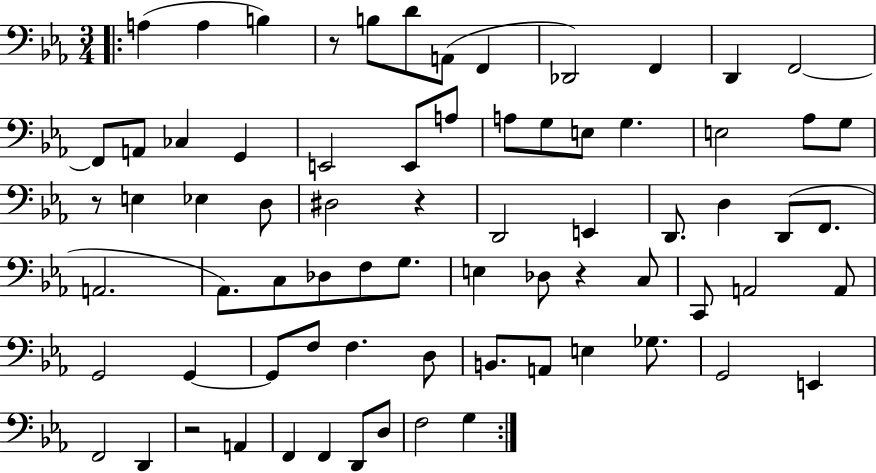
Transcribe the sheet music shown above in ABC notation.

X:1
T:
M:3/4
L:1/8
K:Eb clef=bass
|: (=A,2 =A,2 =B,2) | z =B, D (=A,, F,,2 | _D,,4) F,,2 | D,,2 F,,4- |
F,, =A,, _C,2 G,,2 | =E,,4 =E,, =A, | =A, G, =E, G,3 | =E,4 A, G, |
z =E,2 _E,2 D, | ^D,4 z2 | D,,4 =E,,2 | D,,3/2 D,2 (D,, F,,3/2 |
=A,,6 | A,,3/2) C, _D, F, G,3/2 | =E,2 _D, z2 C, | C,, =A,,4 =A,, |
G,,4 G,,2- | G,, F, F,3 D, | =B,,3/2 =A,, =E,2 _G,3/2 | G,,4 =E,,2 |
F,,4 D,,2 | z4 =A,,2 | F,,2 F,,2 D,, D, | F,4 G,2 :|